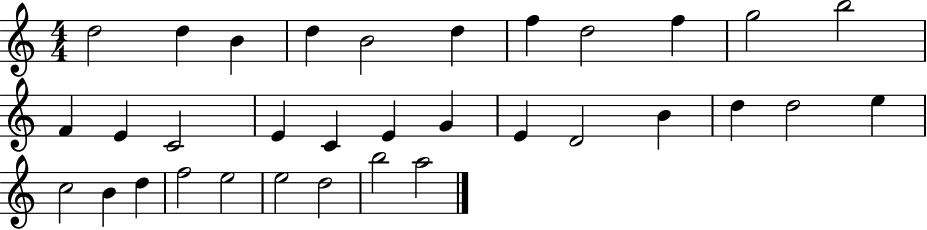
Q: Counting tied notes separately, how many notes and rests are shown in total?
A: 33